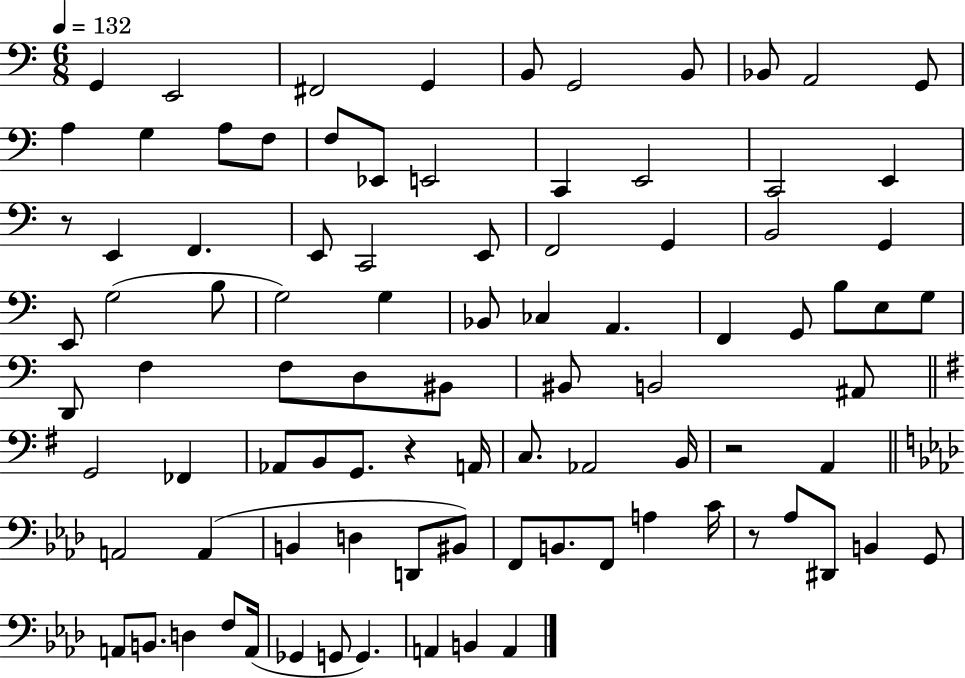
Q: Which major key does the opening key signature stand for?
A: C major